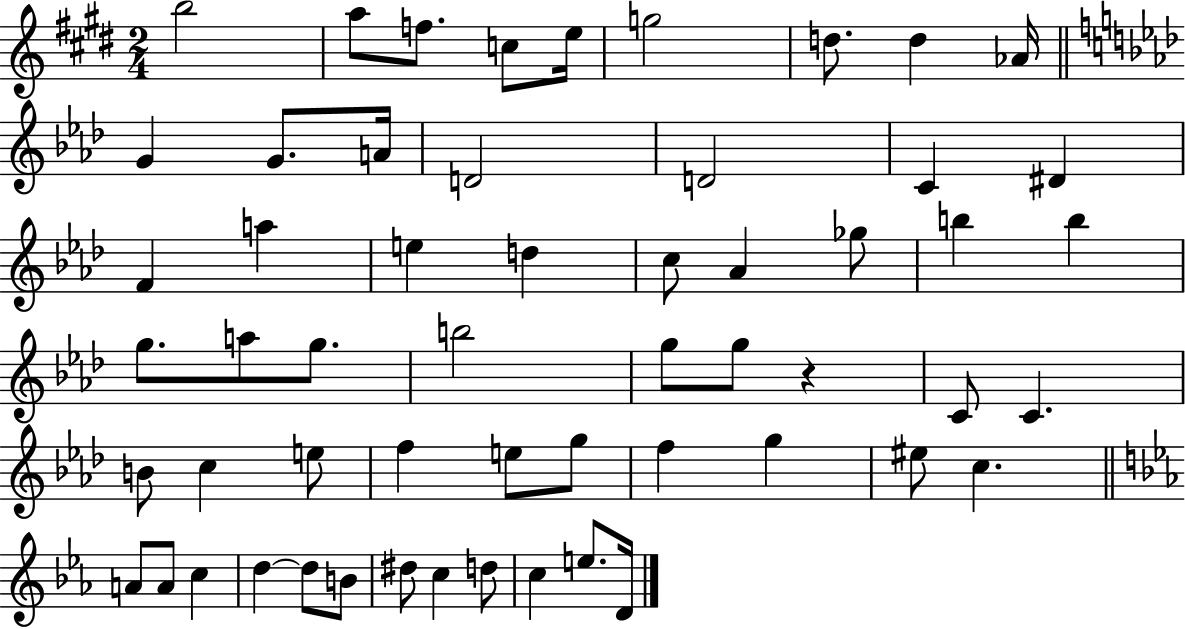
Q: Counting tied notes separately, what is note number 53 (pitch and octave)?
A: C5